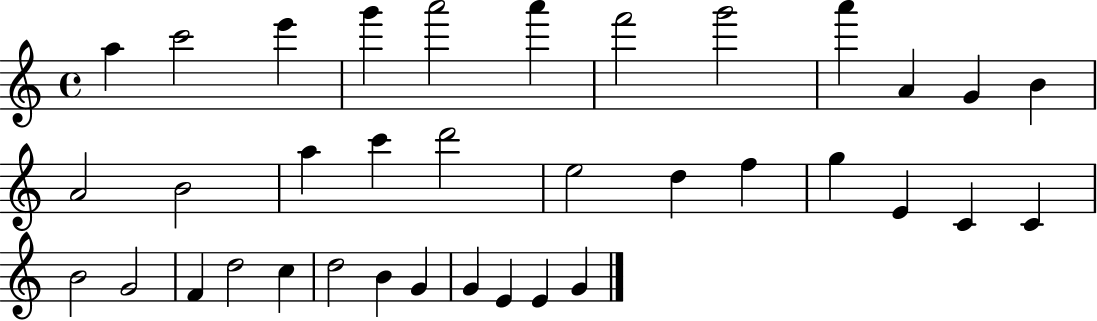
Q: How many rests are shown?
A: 0